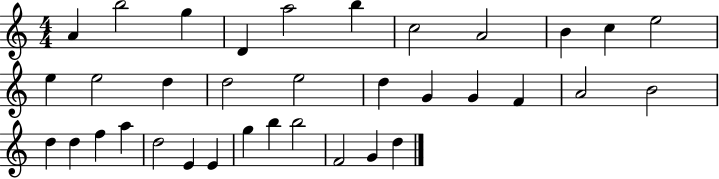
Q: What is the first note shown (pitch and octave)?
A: A4